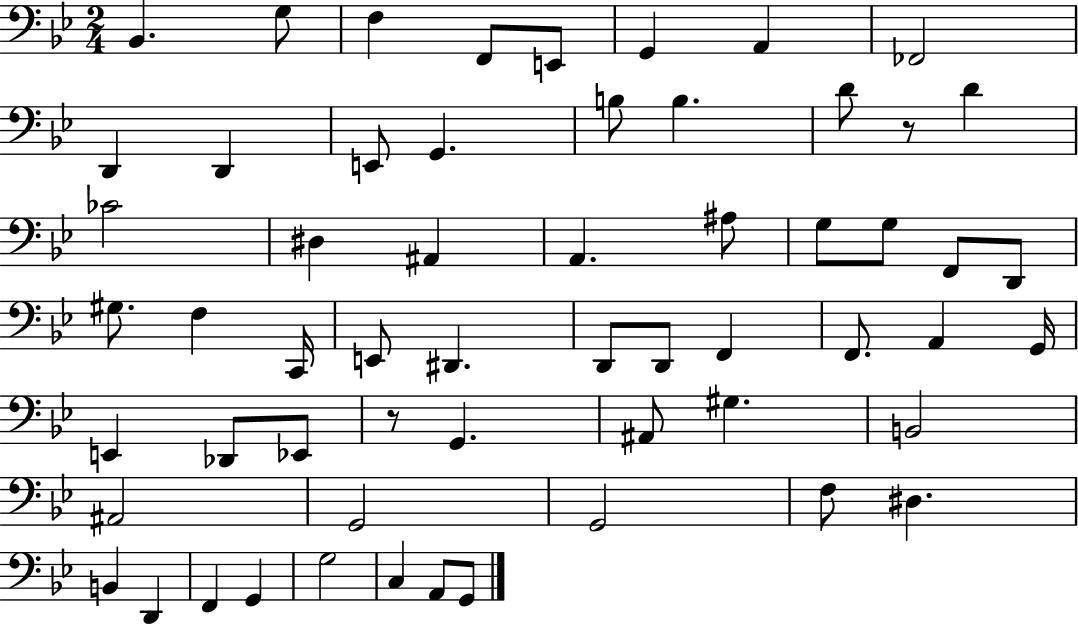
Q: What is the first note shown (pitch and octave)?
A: Bb2